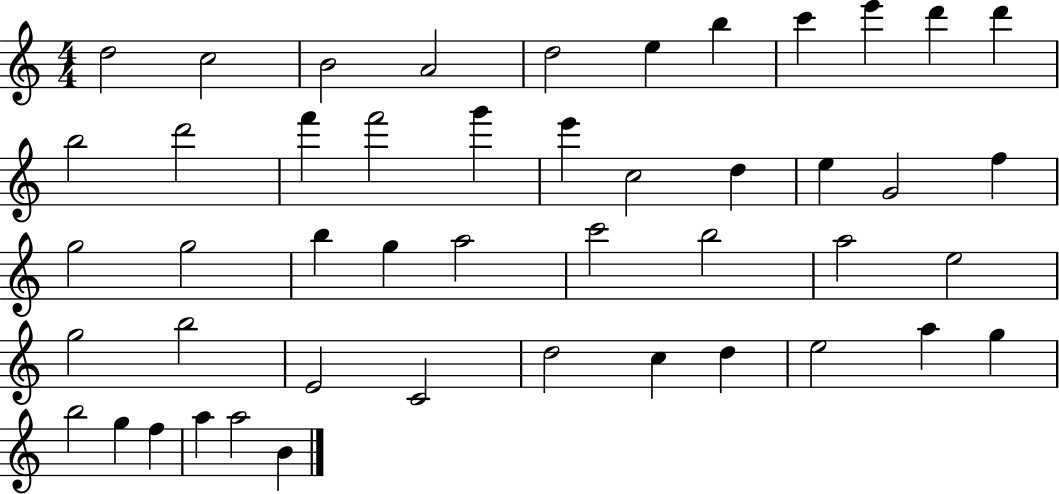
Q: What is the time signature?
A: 4/4